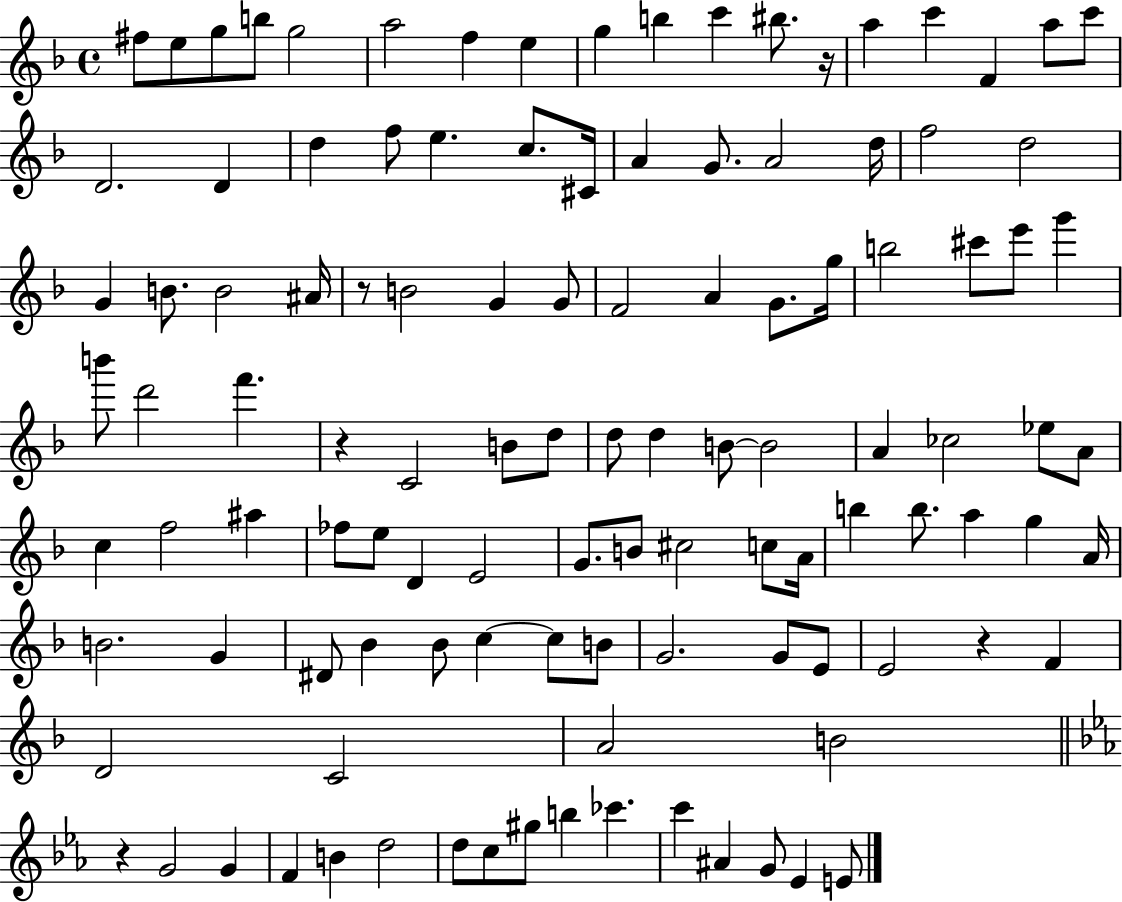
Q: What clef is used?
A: treble